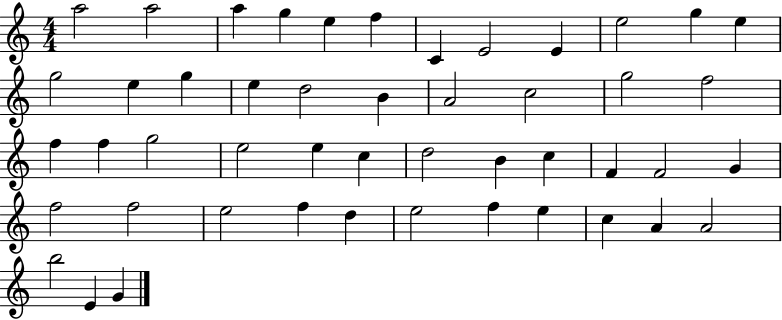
X:1
T:
M:4/4
L:1/8
K:C
a4 a4 | a2 g2 e2 f2 | C2 E4 E2 | e4 g2 e2 |
g4 e2 g2 | e2 d4 B2 | A4 c4 | g4 f4 |
f2 f2 g4 | e4 e2 c2 | d4 B2 c2 | F2 F4 G2 |
f4 f4 | e4 f2 d2 | e4 f2 e2 | c2 A2 A4 |
b4 E2 G2 |]